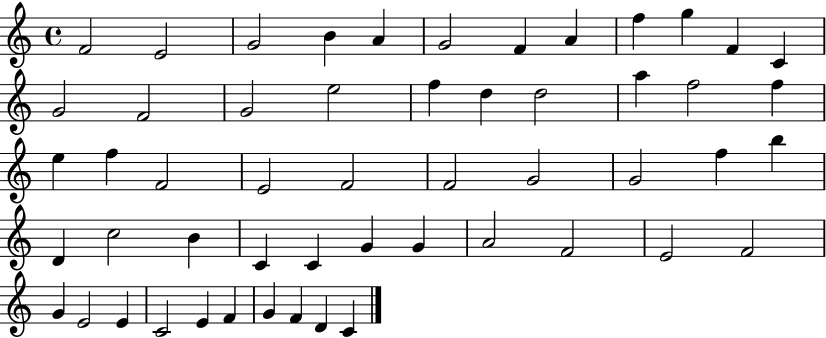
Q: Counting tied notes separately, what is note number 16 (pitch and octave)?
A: E5